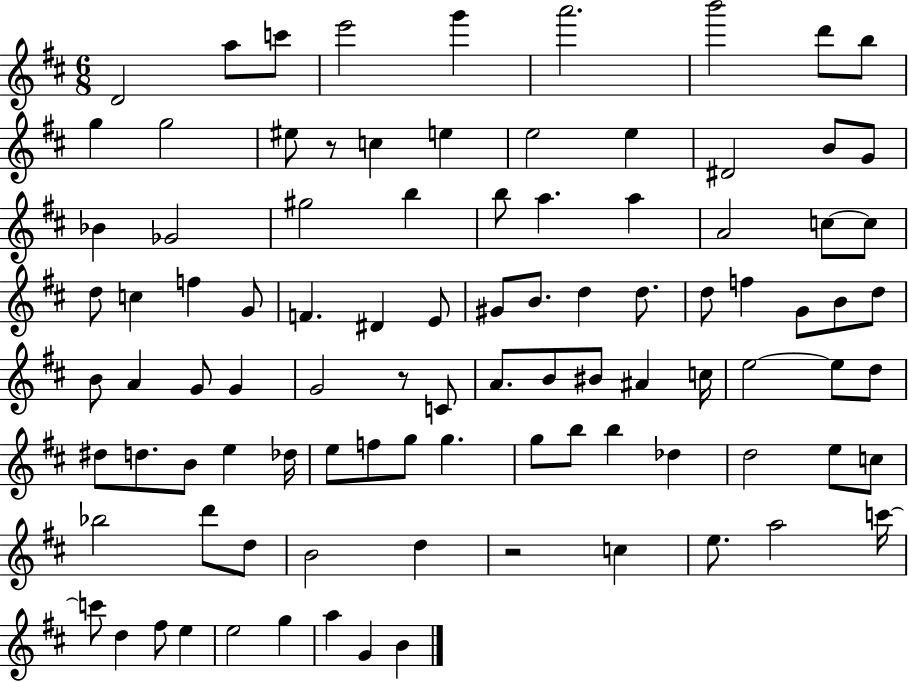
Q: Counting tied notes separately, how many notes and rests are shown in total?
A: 96